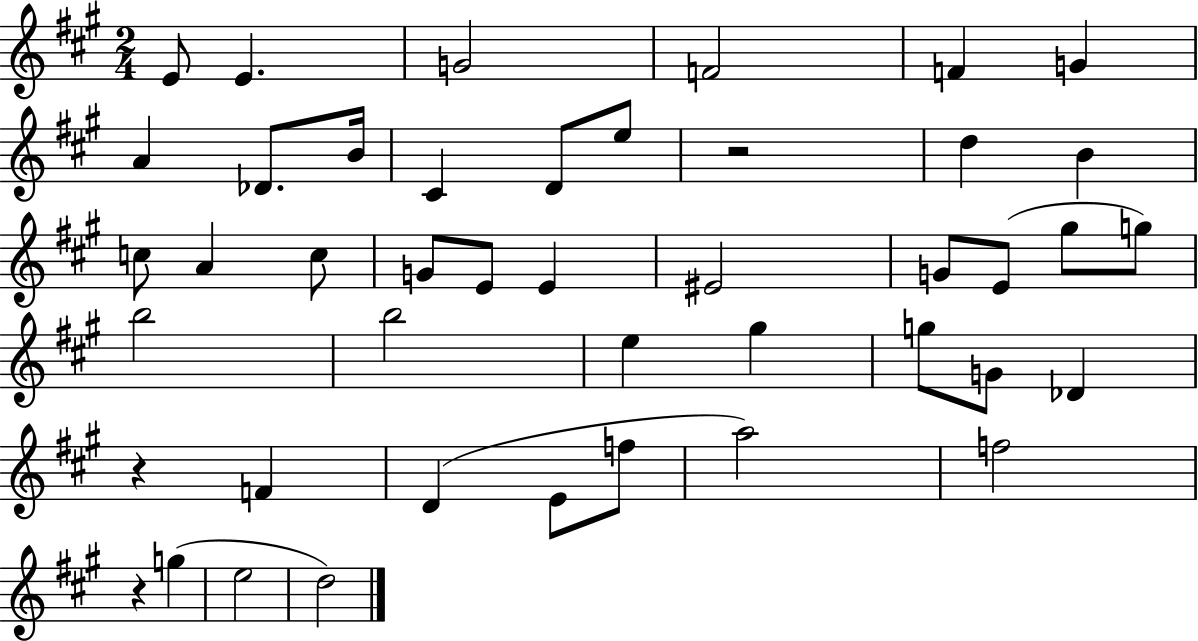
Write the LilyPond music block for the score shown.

{
  \clef treble
  \numericTimeSignature
  \time 2/4
  \key a \major
  e'8 e'4. | g'2 | f'2 | f'4 g'4 | \break a'4 des'8. b'16 | cis'4 d'8 e''8 | r2 | d''4 b'4 | \break c''8 a'4 c''8 | g'8 e'8 e'4 | eis'2 | g'8 e'8( gis''8 g''8) | \break b''2 | b''2 | e''4 gis''4 | g''8 g'8 des'4 | \break r4 f'4 | d'4( e'8 f''8 | a''2) | f''2 | \break r4 g''4( | e''2 | d''2) | \bar "|."
}